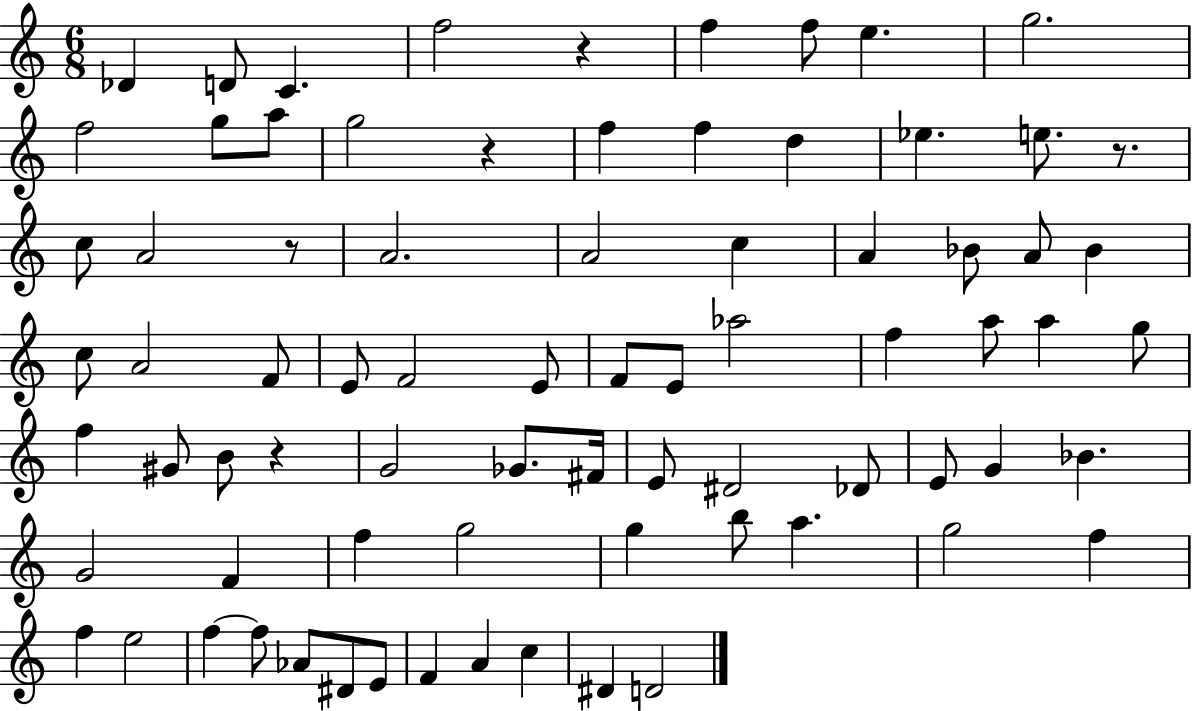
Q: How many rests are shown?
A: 5